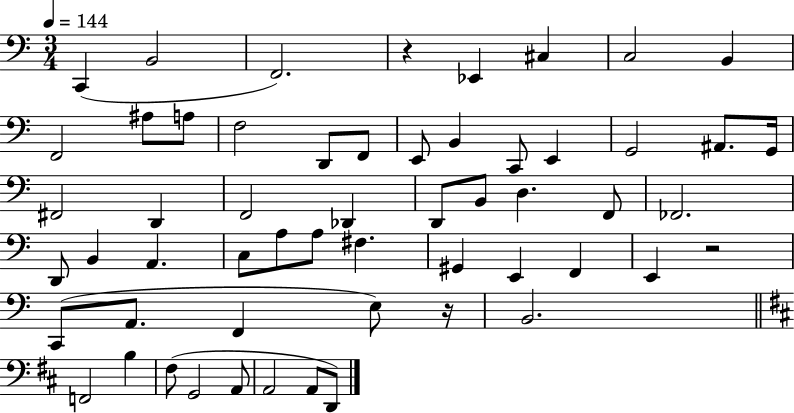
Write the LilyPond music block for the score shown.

{
  \clef bass
  \numericTimeSignature
  \time 3/4
  \key c \major
  \tempo 4 = 144
  c,4( b,2 | f,2.) | r4 ees,4 cis4 | c2 b,4 | \break f,2 ais8 a8 | f2 d,8 f,8 | e,8 b,4 c,8 e,4 | g,2 ais,8. g,16 | \break fis,2 d,4 | f,2 des,4 | d,8 b,8 d4. f,8 | fes,2. | \break d,8 b,4 a,4. | c8 a8 a8 fis4. | gis,4 e,4 f,4 | e,4 r2 | \break c,8( a,8. f,4 e8) r16 | b,2. | \bar "||" \break \key b \minor f,2 b4 | fis8( g,2 a,8 | a,2 a,8 d,8) | \bar "|."
}